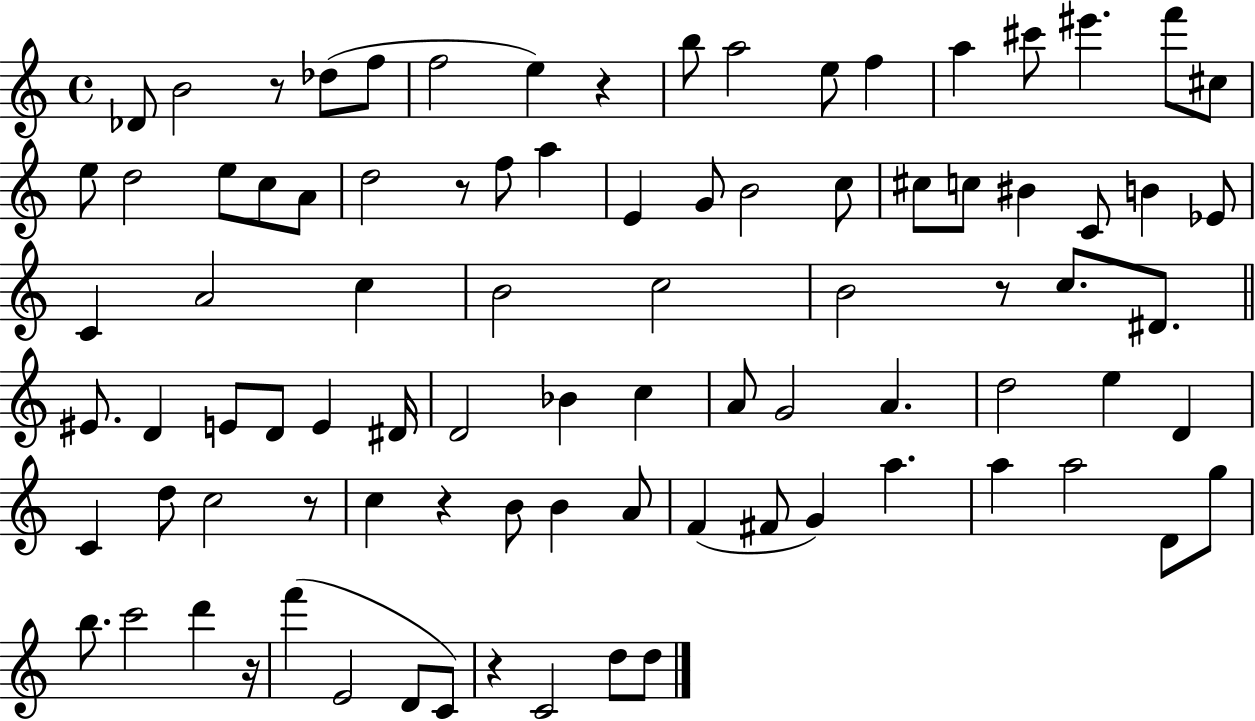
Db4/e B4/h R/e Db5/e F5/e F5/h E5/q R/q B5/e A5/h E5/e F5/q A5/q C#6/e E#6/q. F6/e C#5/e E5/e D5/h E5/e C5/e A4/e D5/h R/e F5/e A5/q E4/q G4/e B4/h C5/e C#5/e C5/e B#4/q C4/e B4/q Eb4/e C4/q A4/h C5/q B4/h C5/h B4/h R/e C5/e. D#4/e. E#4/e. D4/q E4/e D4/e E4/q D#4/s D4/h Bb4/q C5/q A4/e G4/h A4/q. D5/h E5/q D4/q C4/q D5/e C5/h R/e C5/q R/q B4/e B4/q A4/e F4/q F#4/e G4/q A5/q. A5/q A5/h D4/e G5/e B5/e. C6/h D6/q R/s F6/q E4/h D4/e C4/e R/q C4/h D5/e D5/e